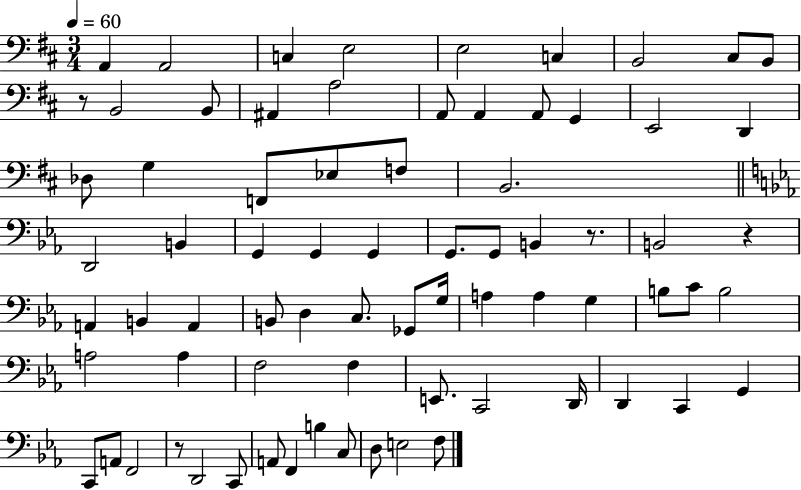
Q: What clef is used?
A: bass